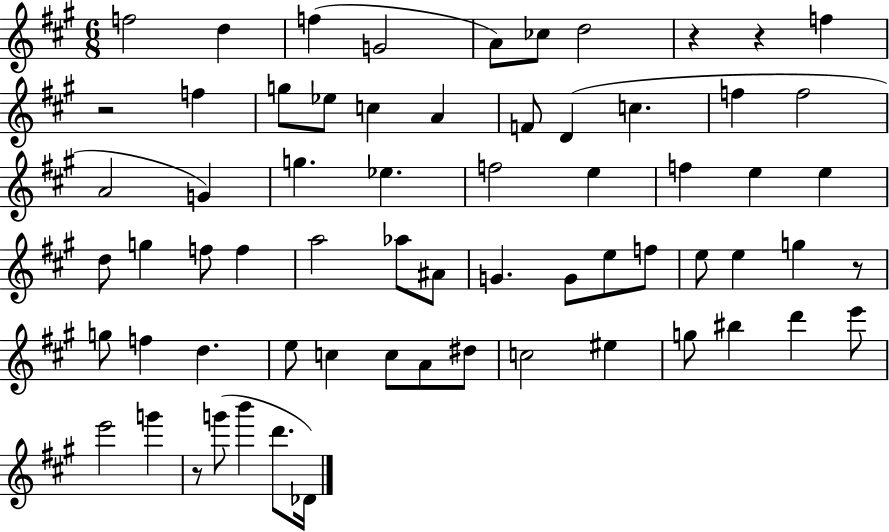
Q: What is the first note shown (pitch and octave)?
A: F5